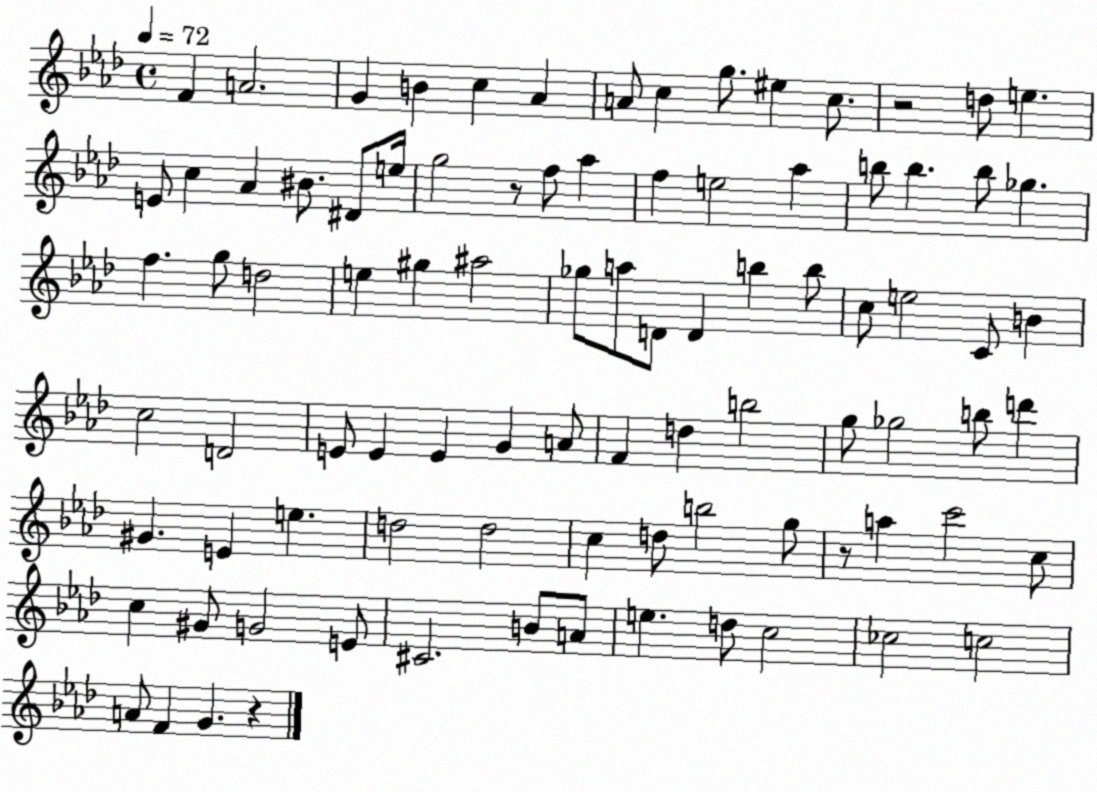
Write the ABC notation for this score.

X:1
T:
M:C
L:1/8
Q:1/4=72
K:Ab
F2 =A6 | G2 =B2 c2 A2 | =A c2 g3/2 ^e2 c3/2 | z4 =d =e3 |
=E c2 A2 ^B3/2 ^D =e/2 | g4 z f a2 | f2 =e4 a2 | =b =b3 =b _g3 |
f3 g =d4 | =e2 ^g2 ^a4 | _g =a =D =D2 =b2 =b | c =e4 C =B2 |
c4 =D4 | =E =E2 =E2 G2 =A | F2 =d2 =b4 | g _g4 =b =d'2 |
^G3 =E2 =e3 | =d4 =d4 | c2 =d =b4 g | z =a2 c'4 c |
c2 ^G =G4 =E | ^C6 =B =A | =e3 =d c4 | _c4 =c4 |
=A F2 G3 z2 |]